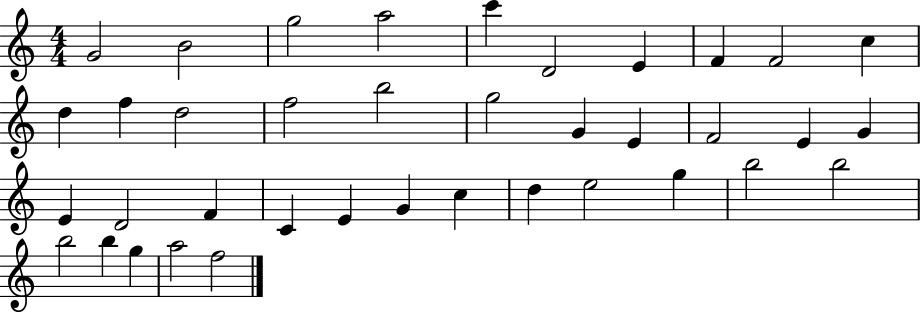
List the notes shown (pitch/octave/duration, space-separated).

G4/h B4/h G5/h A5/h C6/q D4/h E4/q F4/q F4/h C5/q D5/q F5/q D5/h F5/h B5/h G5/h G4/q E4/q F4/h E4/q G4/q E4/q D4/h F4/q C4/q E4/q G4/q C5/q D5/q E5/h G5/q B5/h B5/h B5/h B5/q G5/q A5/h F5/h